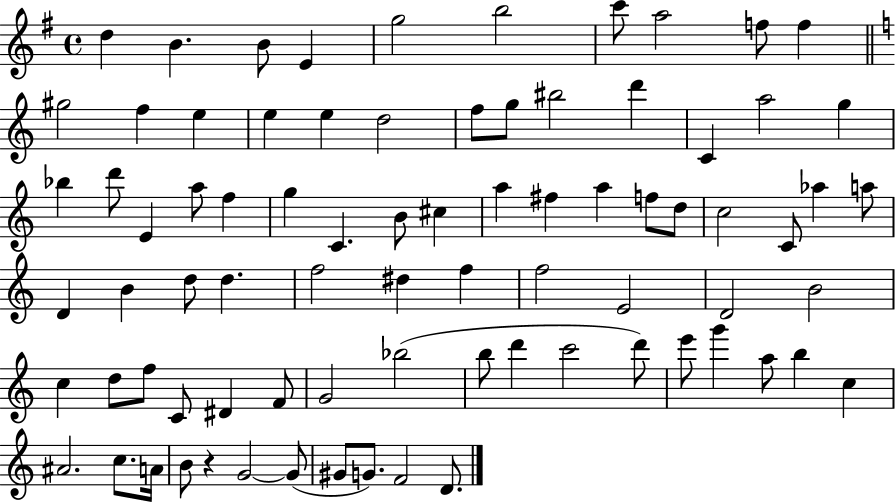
X:1
T:
M:C
L:1/8
K:G
d2 B3 B E2 | g4 b4 | c' a4 =f =f2 ||
K:C
^g4 f2 e2 | e2 e2 d4 | f g ^b4 d'2 | C2 a4 g2 |
_b2 d' E2 a f2 | g2 C3 B ^c2 | a2 ^f2 a2 =f d | c4 C _a2 =a |
D2 B2 d d3 | f4 ^d2 f2 | f4 E4 | D4 B4 |
c2 d f C ^D2 F | G4 (_b4 | b d'2 c'4 d') | e' g'2 a b2 c2 |
^A6 c3/2 =A/2 | B z2 G4- (G | ^G =G3/2) F4 D3/2 |]